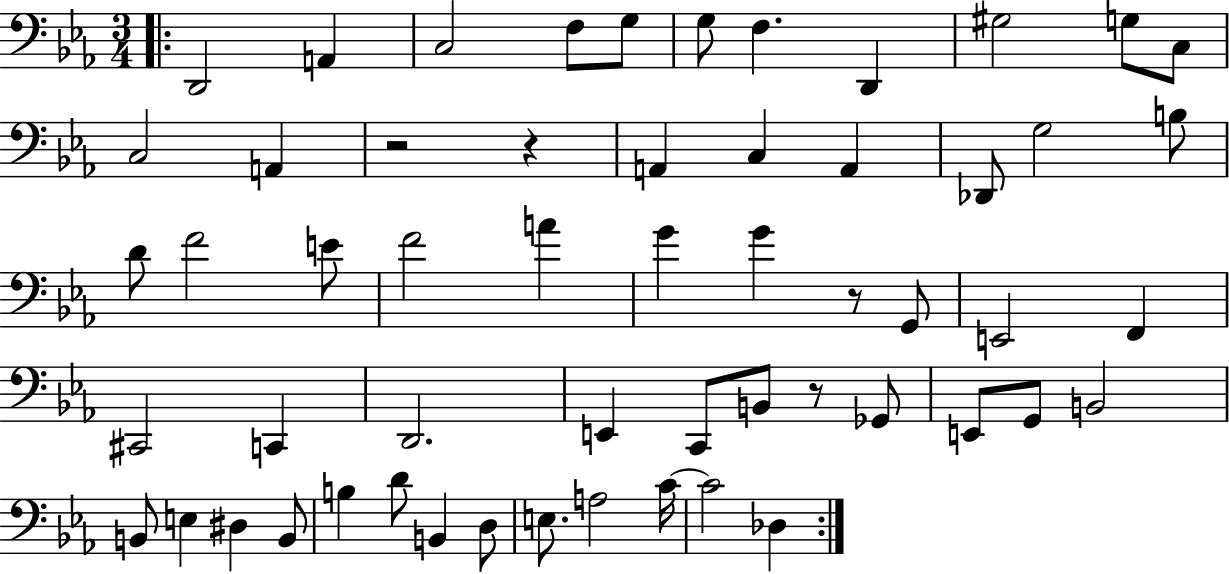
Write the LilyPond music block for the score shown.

{
  \clef bass
  \numericTimeSignature
  \time 3/4
  \key ees \major
  \repeat volta 2 { \bar ".|:" d,2 a,4 | c2 f8 g8 | g8 f4. d,4 | gis2 g8 c8 | \break c2 a,4 | r2 r4 | a,4 c4 a,4 | des,8 g2 b8 | \break d'8 f'2 e'8 | f'2 a'4 | g'4 g'4 r8 g,8 | e,2 f,4 | \break cis,2 c,4 | d,2. | e,4 c,8 b,8 r8 ges,8 | e,8 g,8 b,2 | \break b,8 e4 dis4 b,8 | b4 d'8 b,4 d8 | e8. a2 c'16~ | c'2 des4 | \break }
}